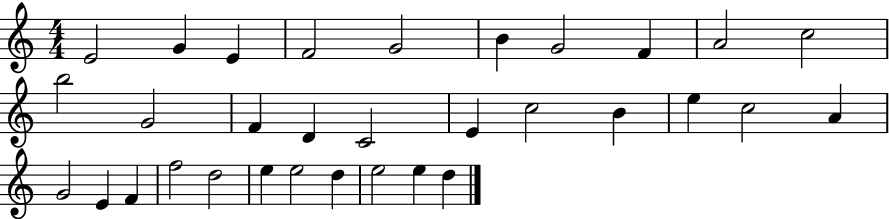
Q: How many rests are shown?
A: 0